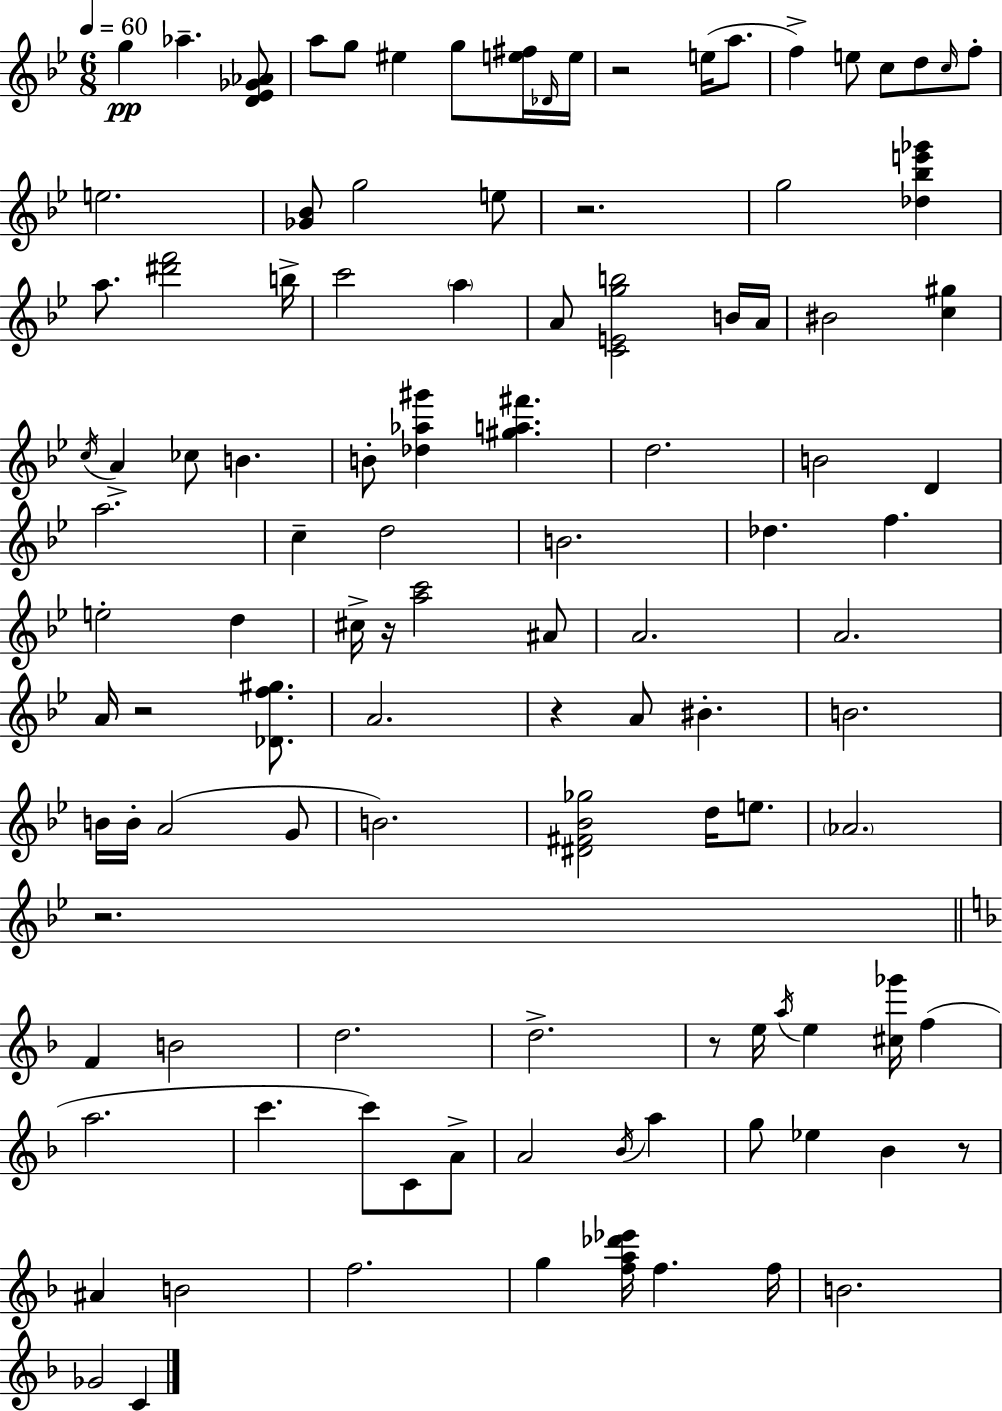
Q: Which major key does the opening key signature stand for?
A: Bb major